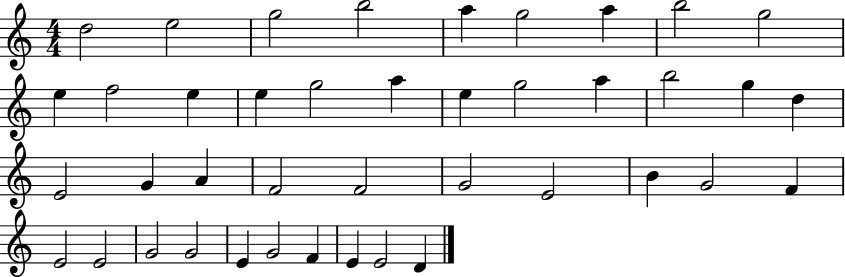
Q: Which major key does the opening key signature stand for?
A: C major